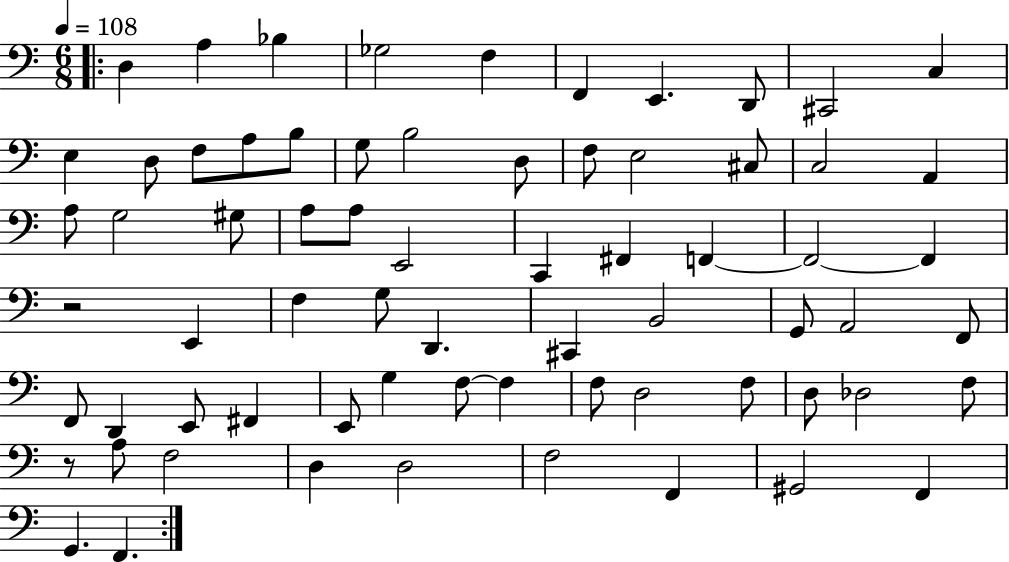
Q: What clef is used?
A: bass